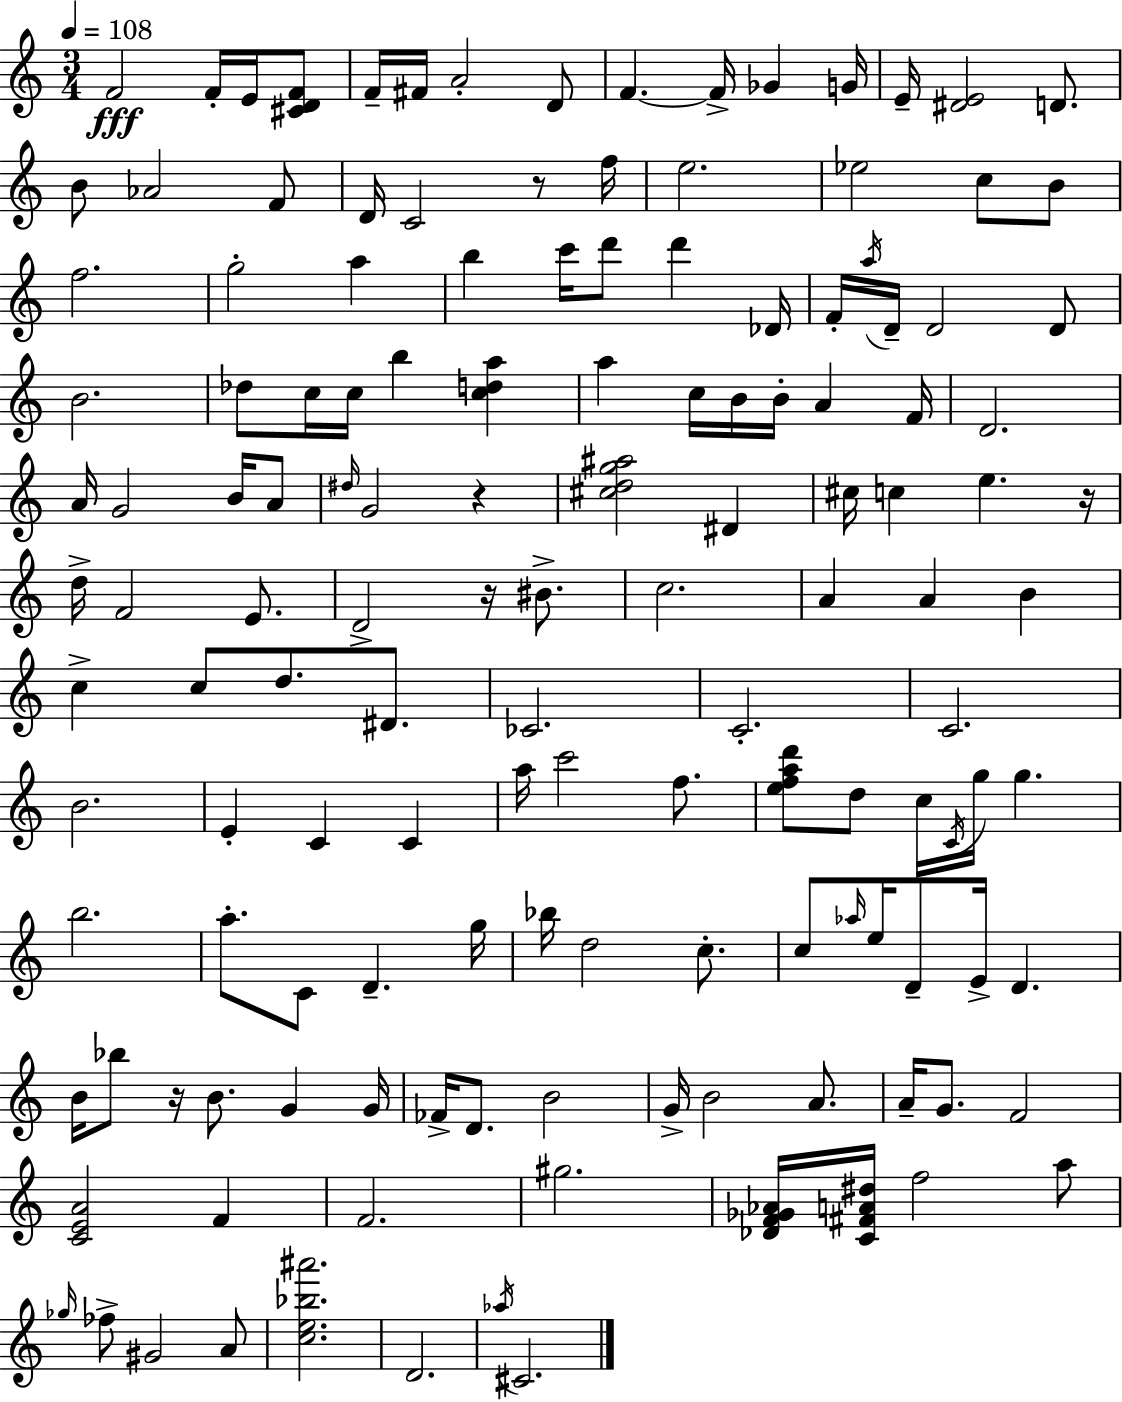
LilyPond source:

{
  \clef treble
  \numericTimeSignature
  \time 3/4
  \key c \major
  \tempo 4 = 108
  f'2\fff f'16-. e'16 <cis' d' f'>8 | f'16-- fis'16 a'2-. d'8 | f'4.~ f'16-> ges'4 g'16 | e'16-- <dis' e'>2 d'8. | \break b'8 aes'2 f'8 | d'16 c'2 r8 f''16 | e''2. | ees''2 c''8 b'8 | \break f''2. | g''2-. a''4 | b''4 c'''16 d'''8 d'''4 des'16 | f'16-. \acciaccatura { a''16 } d'16-- d'2 d'8 | \break b'2. | des''8 c''16 c''16 b''4 <c'' d'' a''>4 | a''4 c''16 b'16 b'16-. a'4 f'16 | d'2. | \break a'16 g'2 b'16 a'8 | \grace { dis''16 } g'2 r4 | <cis'' d'' g'' ais''>2 dis'4 | cis''16 c''4 e''4. r16 | \break d''16-> f'2 e'8. | d'2-> r16 bis'8.-> | c''2. | a'4 a'4 b'4 | \break c''4-> c''8 d''8. dis'8. | ces'2. | c'2.-. | c'2. | \break b'2. | e'4-. c'4 c'4 | a''16 c'''2 f''8. | <e'' f'' a'' d'''>8 d''8 c''16 \acciaccatura { c'16 } g''16 g''4. | \break b''2. | a''8.-. c'8 d'4.-- g''16 | bes''16 d''2 c''8.-. | c''8 \grace { aes''16 } e''16 d'8-- e'16-> d'4. | \break b'16 bes''8 r16 b'8. g'4 g'16 | fes'16-> d'8. b'2 | g'16-> b'2 a'8. | a'16-- g'8. f'2 | \break <c' e' a'>2 f'4 | f'2. | gis''2. | <des' f' ges' aes'>16 <c' fis' a' dis''>16 f''2 a''8 | \break \grace { ges''16 } fes''8-> gis'2 a'8 | <c'' e'' bes'' ais'''>2. | d'2. | \acciaccatura { aes''16 } cis'2. | \break \bar "|."
}